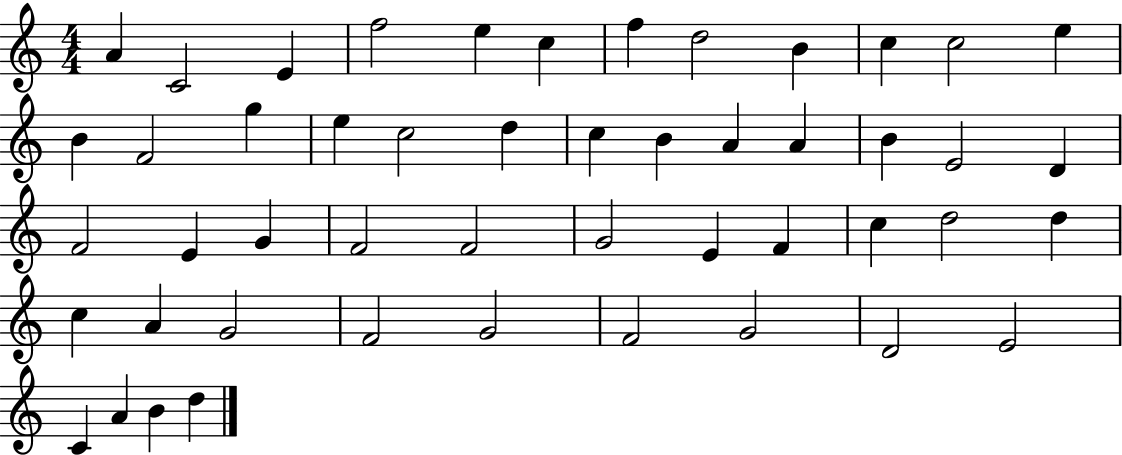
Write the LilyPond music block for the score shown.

{
  \clef treble
  \numericTimeSignature
  \time 4/4
  \key c \major
  a'4 c'2 e'4 | f''2 e''4 c''4 | f''4 d''2 b'4 | c''4 c''2 e''4 | \break b'4 f'2 g''4 | e''4 c''2 d''4 | c''4 b'4 a'4 a'4 | b'4 e'2 d'4 | \break f'2 e'4 g'4 | f'2 f'2 | g'2 e'4 f'4 | c''4 d''2 d''4 | \break c''4 a'4 g'2 | f'2 g'2 | f'2 g'2 | d'2 e'2 | \break c'4 a'4 b'4 d''4 | \bar "|."
}